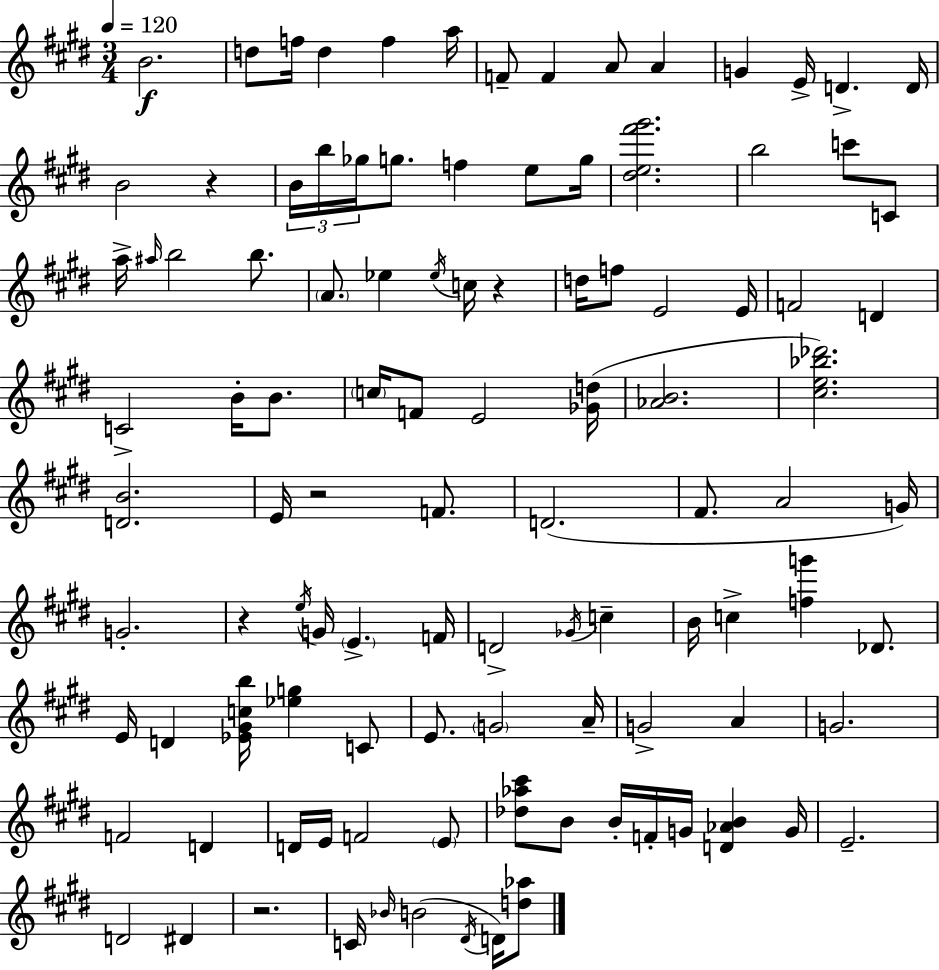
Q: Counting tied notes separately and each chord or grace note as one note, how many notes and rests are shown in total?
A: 106